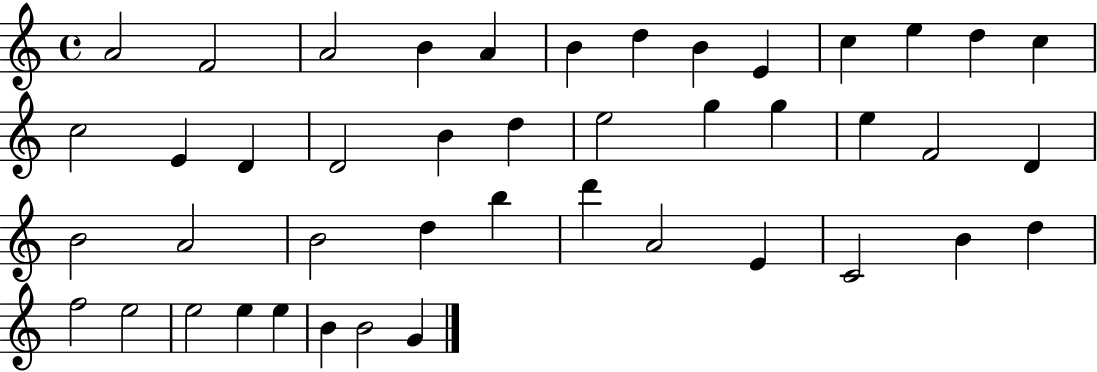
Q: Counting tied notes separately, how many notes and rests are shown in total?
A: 44